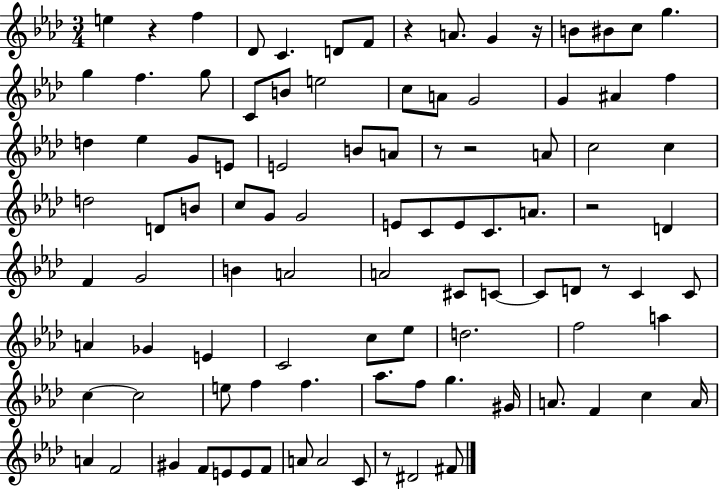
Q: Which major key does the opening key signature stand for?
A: Ab major